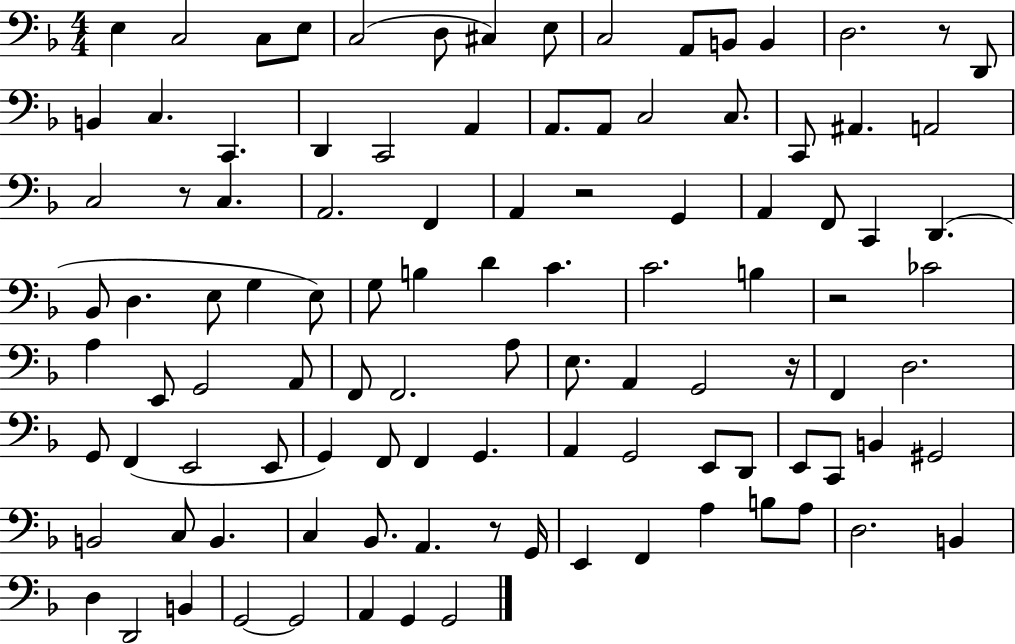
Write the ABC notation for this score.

X:1
T:
M:4/4
L:1/8
K:F clef=bass
E,2 C,4 C, E, | (C,4 D, ^C,2) E, | C,4 A,, =B,, =B,,2 | D,6 z D,, |
=B,,2 C,3 C,,3 | D,,2 C,,4 A,,2 | A,,3/2 A,, C,4 C,3/2 | C,, ^A,,3 =A,,4 |
C,4 z C,3 | A,,6 F,,2 | A,,2 z4 G,,2 | A,,2 F,, C,,2 (D,,3 |
B,, D,3 E, G,2 E,) | G, =B,2 D2 C3 | C6 =B,2 | z4 _C4 |
A,2 E,, G,,4 A,, | F,, F,,6 A, | E,3/2 A,,2 G,,4 z/2 | F,,2 D,6 |
G,, (F,,2 E,,4 E,, | G,,2) F,, F,,2 G,,3 | A,,2 G,,4 E,, D,, | E,, C,, =B,,2 ^G,,4 |
=B,,4 C, =B,,3 | C,2 B,,3/2 A,,3 z G,,/2 | E,,2 F,,2 A,2 =B, A, | D,6 =B,,2 |
D,2 D,,4 =B,,2 | G,,4- G,,4 | A,,2 G,,2 G,,4 |]